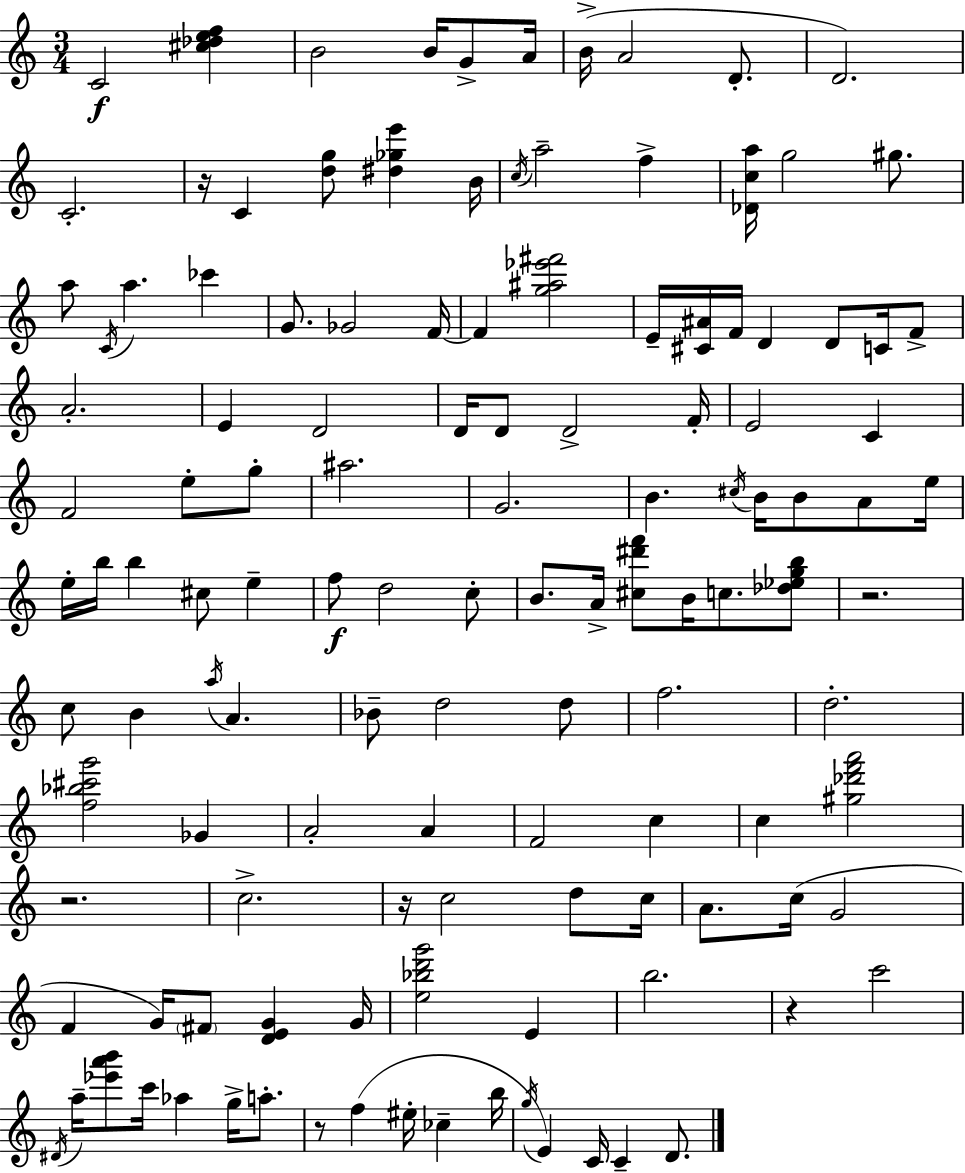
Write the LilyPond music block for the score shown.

{
  \clef treble
  \numericTimeSignature
  \time 3/4
  \key a \minor
  c'2\f <cis'' des'' e'' f''>4 | b'2 b'16 g'8-> a'16 | b'16->( a'2 d'8.-. | d'2.) | \break c'2.-. | r16 c'4 <d'' g''>8 <dis'' ges'' e'''>4 b'16 | \acciaccatura { c''16 } a''2-- f''4-> | <des' c'' a''>16 g''2 gis''8. | \break a''8 \acciaccatura { c'16 } a''4. ces'''4 | g'8. ges'2 f'16~ | f'4 <g'' ais'' ees''' fis'''>2 | e'16-- <cis' ais'>16 f'16 d'4 d'8 c'16 f'8-> | \break a'2.-. | e'4 d'2 | d'16 d'8 d'2-> f'16-. | e'2 c'4 | \break f'2 e''8-. g''8-. | ais''2. | g'2. | b'4. \acciaccatura { cis''16 } b'16 b'8 a'8 e''16 | \break e''16-. b''16 b''4 cis''8 e''4-- | f''8\f d''2 c''8-. | b'8. a'16-> <cis'' dis''' f'''>8 b'16 c''8. <des'' ees'' g'' b''>8 | r2. | \break c''8 b'4 \acciaccatura { a''16 } a'4. | bes'8-- d''2 d''8 | f''2. | d''2.-. | \break <f'' bes'' cis''' g'''>2 ges'4 | a'2-. a'4 | f'2 c''4 | c''4 <gis'' des''' f''' a'''>2 | \break r2. | c''2.-> | r16 c''2 d''8 c''16 | a'8. c''16( g'2 | \break f'4 g'16) \parenthesize fis'8 <d' e' g'>4 g'16 | <e'' bes'' d''' g'''>2 e'4 | b''2. | r4 c'''2 | \break \acciaccatura { dis'16 } a''16-- <ees''' a''' b'''>8 c'''16 aes''4 g''16-> a''8.-. | r8 f''4( eis''16-. ces''4-- b''16 | \acciaccatura { g''16 }) e'4 c'16 c'4-- d'8. | \bar "|."
}